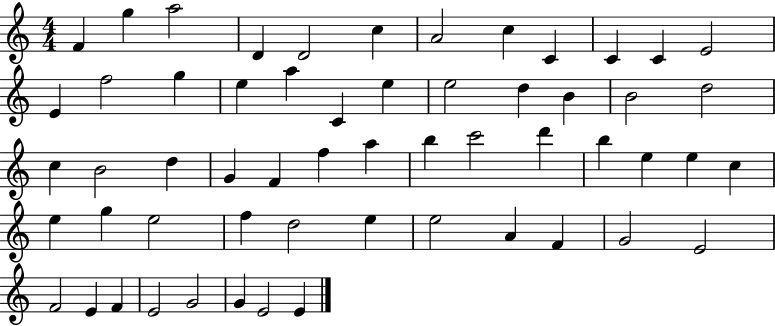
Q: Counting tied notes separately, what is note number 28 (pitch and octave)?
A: G4